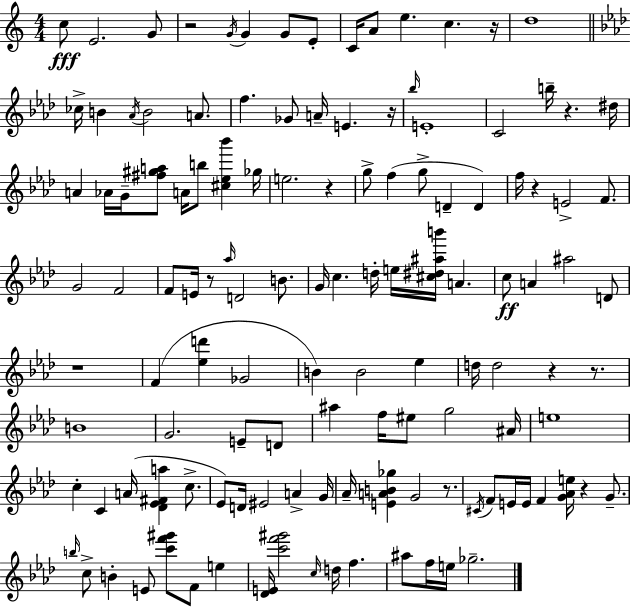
C5/e E4/h. G4/e R/h {G4/s} G4/q G4/e E4/e C4/s A4/e E5/q. C5/q. R/s D5/w Cb5/s B4/q {Ab4/s} B4/h A4/e. F5/q. Gb4/e A4/s E4/q. R/s {Bb5/s} E4/w C4/h B5/s R/q. D#5/s A4/q Ab4/s G4/s [F#5,G#5,A5]/e A4/s B5/e [C#5,Eb5,Bb6]/q Gb5/s E5/h. R/q G5/e F5/q G5/e D4/q D4/q F5/s R/q E4/h F4/e. G4/h F4/h F4/e E4/s R/e {Ab5/s} D4/h B4/e. G4/s C5/q. D5/s E5/s [C#5,D#5,A#5,B6]/s A4/q. C5/e A4/q A#5/h D4/e R/w F4/q [Eb5,D6]/q Gb4/h B4/q B4/h Eb5/q D5/s D5/h R/q R/e. B4/w G4/h. E4/e D4/e A#5/q F5/s E#5/e G5/h A#4/s E5/w C5/q C4/q A4/s [Db4,Eb4,F#4,A5]/q C5/e. Eb4/e D4/s E#4/h A4/q G4/s Ab4/s [E4,A4,B4,Gb5]/q G4/h R/e. {C#4/s} F4/e E4/s E4/s F4/q [G4,Ab4,E5]/s R/q G4/e. {B5/s} C5/e B4/q E4/e [C6,F6,G#6]/e F4/e E5/q [Db4,E4]/s [C6,F6,G#6]/h {C5/s} D5/s F5/q. A#5/e F5/s E5/s Gb5/h.